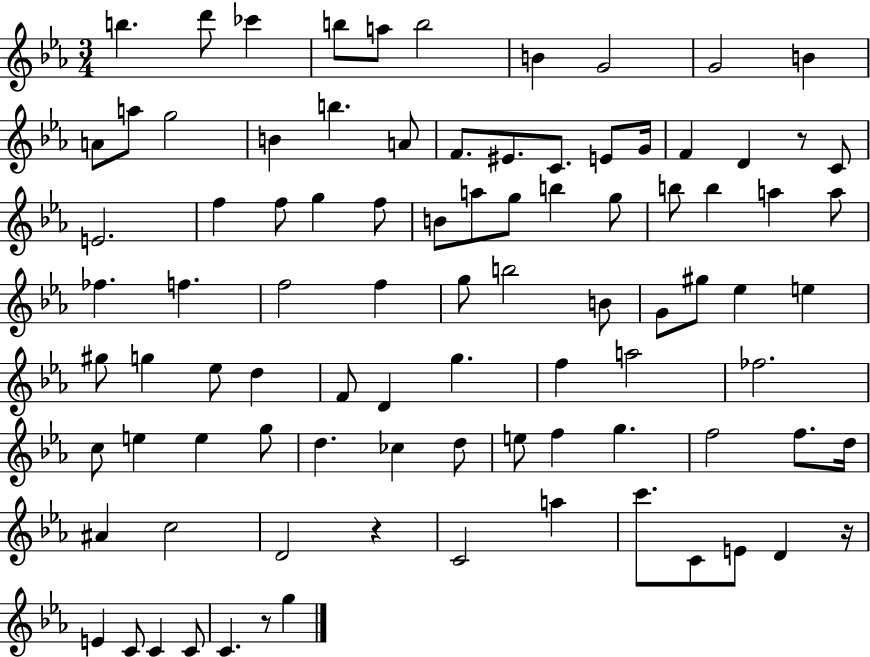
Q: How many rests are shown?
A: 4